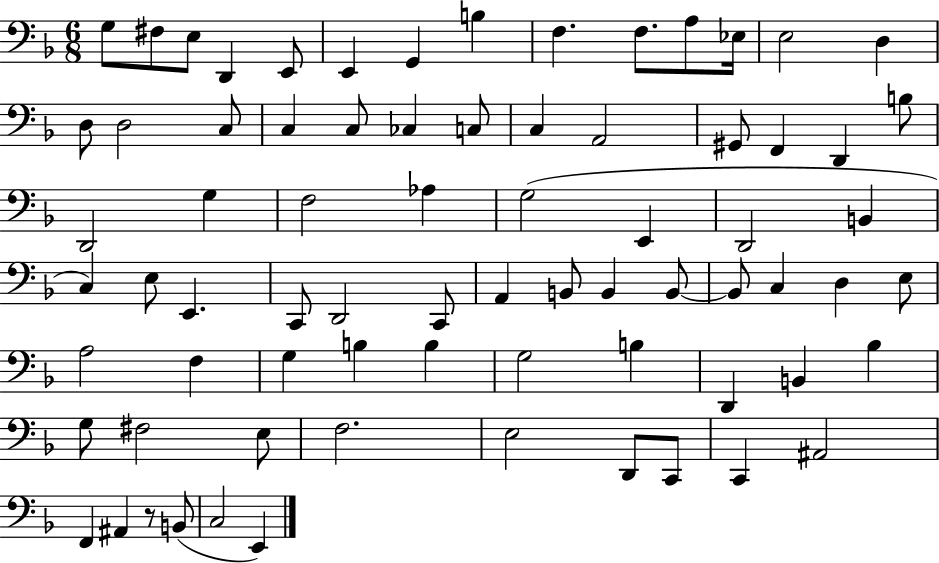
X:1
T:
M:6/8
L:1/8
K:F clef=bass
G, ^F, E, D,,2 E,, | E,,2 G,,2 =B,2 | F,3 F,3/2 A, _E,/2 | E,4 D,2 |
D, D,4 C, | C,2 C, _C,2 =C, | C,2 A,,4 | ^G,, F,,2 D,,2 =B, |
D,,4 G,2 | F,4 _A,2 | (G,4 E,,2 | D,,4 =B,,2 |
C,2) E, E,,3 | C,, D,,4 C,, | A,,2 =B,, =B,,2 =B,,- | =B,, C,2 D,2 E, |
A,4 F,2 | G,2 =B,2 =B,2 | G,4 =B,2 | D,,2 =B,,2 _B,2 |
G, ^F,4 E, | F,6 | E,4 D,, C,, | C,,2 ^A,,4 |
F,,2 ^A,,2 z (=B,, | C,4 E,,2) |]